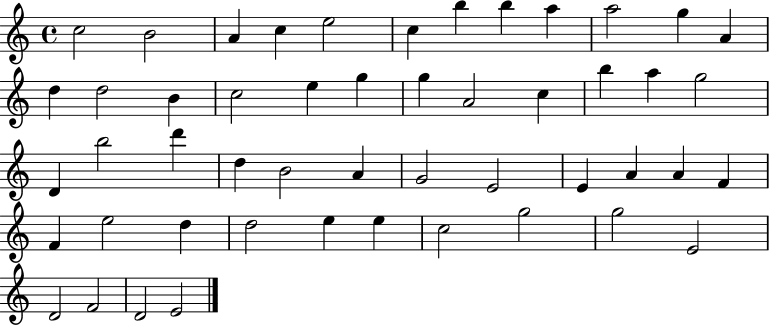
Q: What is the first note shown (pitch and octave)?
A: C5